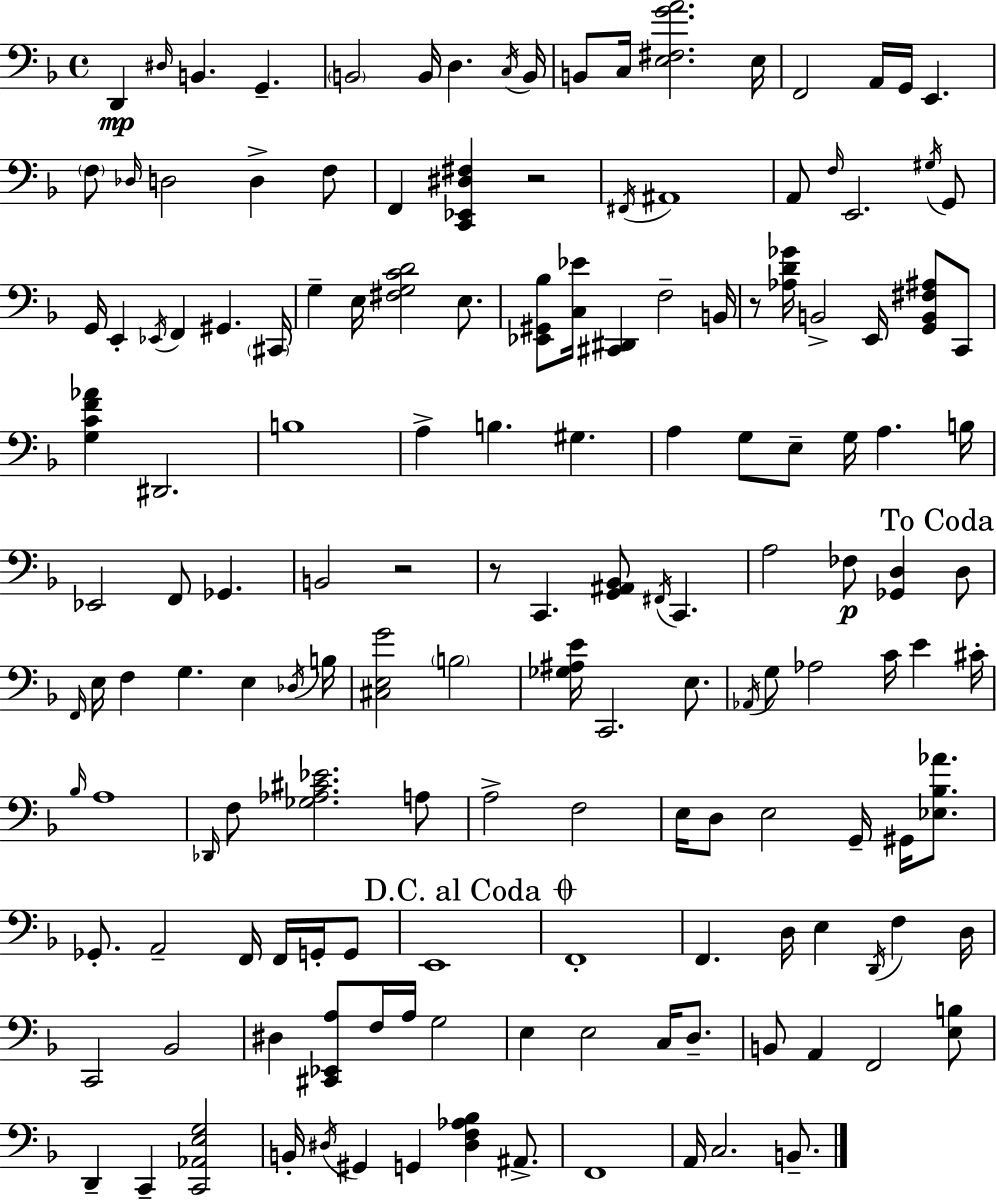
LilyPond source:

{
  \clef bass
  \time 4/4
  \defaultTimeSignature
  \key f \major
  d,4\mp \grace { dis16 } b,4. g,4.-- | \parenthesize b,2 b,16 d4. \acciaccatura { c16 } b,16 | b,8 c16 <e fis g' a'>2. e16 | f,2 a,16 g,16 e,4. | \break \parenthesize f8 \grace { des16 } d2 d4-> f8 | f,4 <c, ees, dis fis>4 r2 | \acciaccatura { fis,16 } ais,1 | a,8 \grace { f16 } e,2. \acciaccatura { gis16 } g,8 | \break g,16 e,4-. \acciaccatura { ees,16 } f,4 gis,4. \parenthesize cis,16 | g4-- e16 <fis g c' d'>2 e8. | <ees, gis, bes>8 <c ees'>16 <cis, dis,>4 f2-- b,16 | r8 <aes d' ges'>16 b,2-> e,16 <g, b, fis ais>8 c,8 | \break <g c' f' aes'>4 dis,2. | b1 | a4-> b4. gis4. | a4 g8 e8-- g16 a4. b16 | \break ees,2 f,8 ges,4. | b,2 r2 | r8 c,4. <g, ais, bes,>8 \acciaccatura { fis,16 } c,4. | a2 fes8\p <ges, d>4 d8 | \break \once \override Score.RehearsalMark.break-visibility = #begin-of-line-invisible \once \override Score.RehearsalMark.self-alignment-X = #RIGHT \mark "To Coda" \grace { f,16 } e16 f4 g4. e4 \acciaccatura { des16 } b16 | <cis e g'>2 \parenthesize b2 | <ges ais e'>16 c,2. e8. | \acciaccatura { aes,16 } g8 aes2 c'16 e'4 cis'16-. | \break \grace { bes16 } a1 | \grace { des,16 } f8 <ges aes cis' ees'>2. a8 | a2-> f2 | e16 d8 e2 g,16-- gis,16 <ees bes aes'>8. | \break ges,8.-. a,2-- f,16 f,16 g,16-. g,8 | e,1 | \once \override Score.RehearsalMark.break-visibility = #begin-of-line-invisible \once \override Score.RehearsalMark.self-alignment-X = #RIGHT \mark "D.C. al Coda" <>^\markup { \musicglyph "scripts.coda" } f,1-. | f,4. d16 e4 \acciaccatura { d,16 } f4 d16 | \break c,2 bes,2 | dis4 <cis, ees, a>8 f16 a16 g2 | e4 e2 c16 d8.-- | b,8 a,4 f,2 <e b>8 | \break d,4-- c,4-- <c, aes, e g>2 | b,16-. \acciaccatura { dis16 } gis,4 g,4 <dis f aes bes>4 ais,8.-> | f,1 | a,16 c2. b,8.-- | \break \bar "|."
}